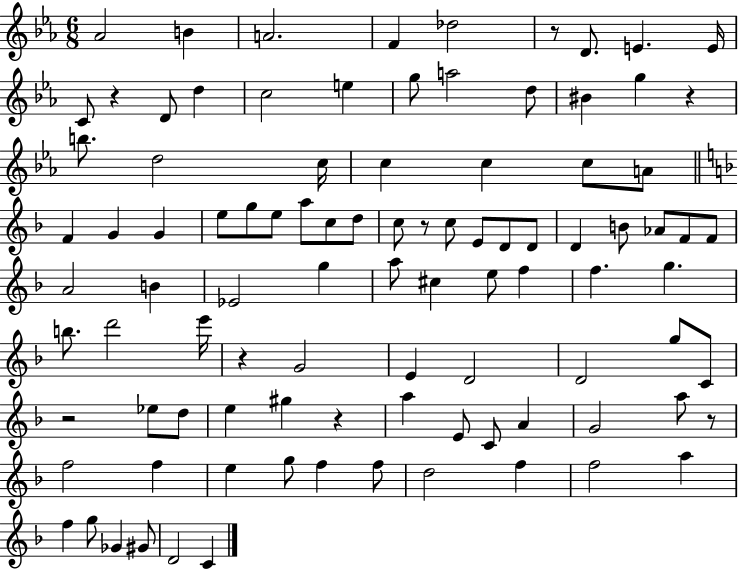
{
  \clef treble
  \numericTimeSignature
  \time 6/8
  \key ees \major
  aes'2 b'4 | a'2. | f'4 des''2 | r8 d'8. e'4. e'16 | \break c'8 r4 d'8 d''4 | c''2 e''4 | g''8 a''2 d''8 | bis'4 g''4 r4 | \break b''8. d''2 c''16 | c''4 c''4 c''8 a'8 | \bar "||" \break \key f \major f'4 g'4 g'4 | e''8 g''8 e''8 a''8 c''8 d''8 | c''8 r8 c''8 e'8 d'8 d'8 | d'4 b'8 aes'8 f'8 f'8 | \break a'2 b'4 | ees'2 g''4 | a''8 cis''4 e''8 f''4 | f''4. g''4. | \break b''8. d'''2 e'''16 | r4 g'2 | e'4 d'2 | d'2 g''8 c'8 | \break r2 ees''8 d''8 | e''4 gis''4 r4 | a''4 e'8 c'8 a'4 | g'2 a''8 r8 | \break f''2 f''4 | e''4 g''8 f''4 f''8 | d''2 f''4 | f''2 a''4 | \break f''4 g''8 ges'4 gis'8 | d'2 c'4 | \bar "|."
}